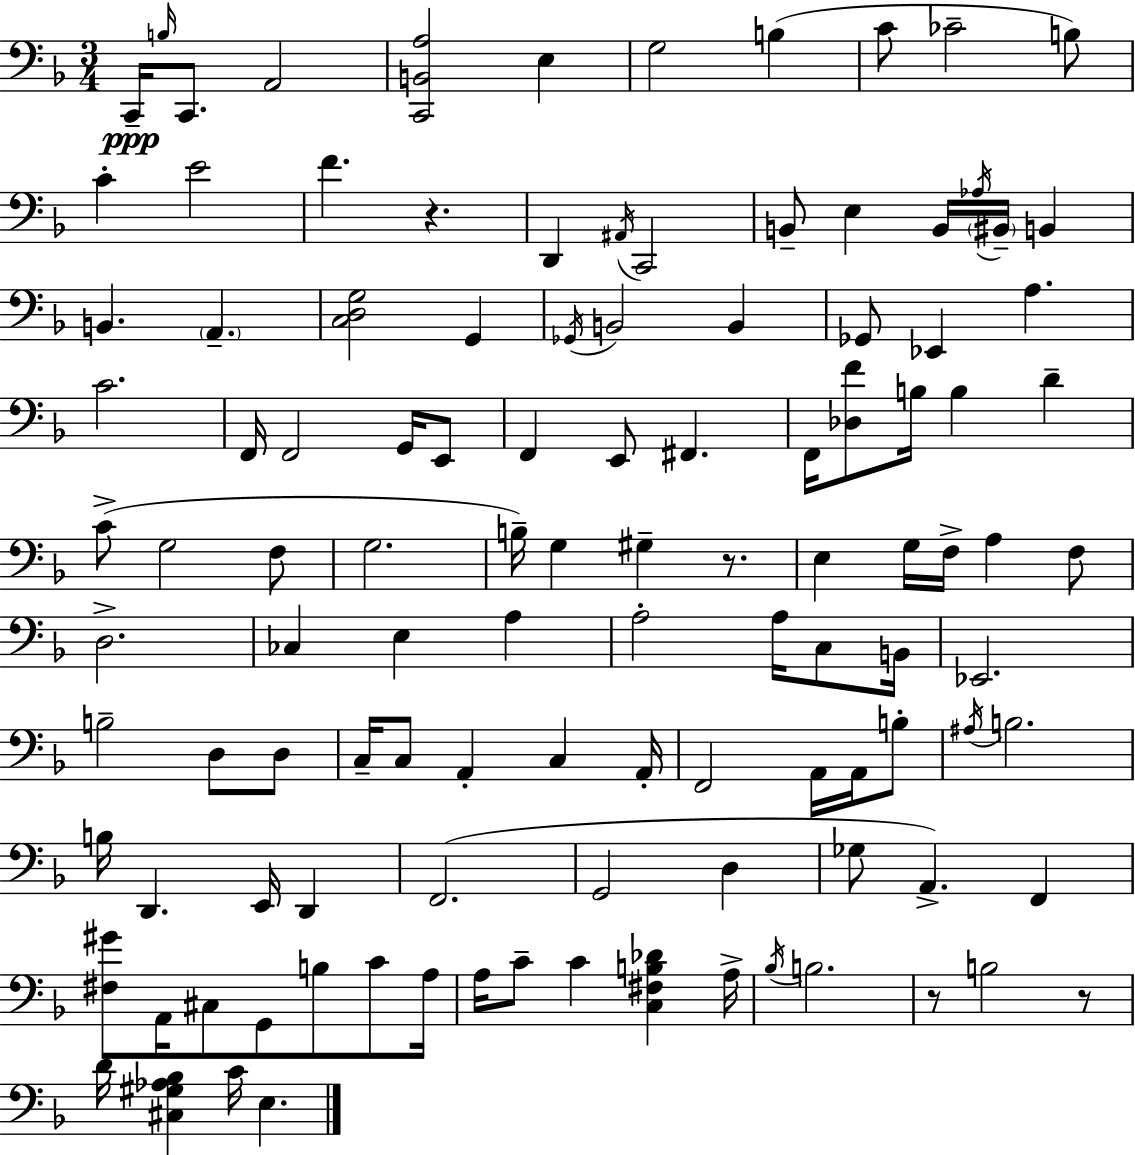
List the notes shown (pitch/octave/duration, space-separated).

C2/s {B3/s} C2/e. A2/h [C2,B2,A3]/h E3/q G3/h B3/q C4/e Cb4/h B3/e C4/q E4/h F4/q. R/q. D2/q {A#2/s} C2/h B2/e E3/q B2/s {Ab3/s} B#2/s B2/q B2/q. A2/q. [C3,D3,G3]/h G2/q {Gb2/s} B2/h B2/q Gb2/e Eb2/q A3/q. C4/h. F2/s F2/h G2/s E2/e F2/q E2/e F#2/q. F2/s [Db3,F4]/e B3/s B3/q D4/q C4/e G3/h F3/e G3/h. B3/s G3/q G#3/q R/e. E3/q G3/s F3/s A3/q F3/e D3/h. Cb3/q E3/q A3/q A3/h A3/s C3/e B2/s Eb2/h. B3/h D3/e D3/e C3/s C3/e A2/q C3/q A2/s F2/h A2/s A2/s B3/e {A#3/s} B3/h. B3/s D2/q. E2/s D2/q F2/h. G2/h D3/q Gb3/e A2/q. F2/q [F#3,G#4]/e A2/s C#3/e G2/e B3/e C4/e A3/s A3/s C4/e C4/q [C3,F#3,B3,Db4]/q A3/s {Bb3/s} B3/h. R/e B3/h R/e D4/s [C#3,G#3,Ab3,Bb3]/q C4/s E3/q.